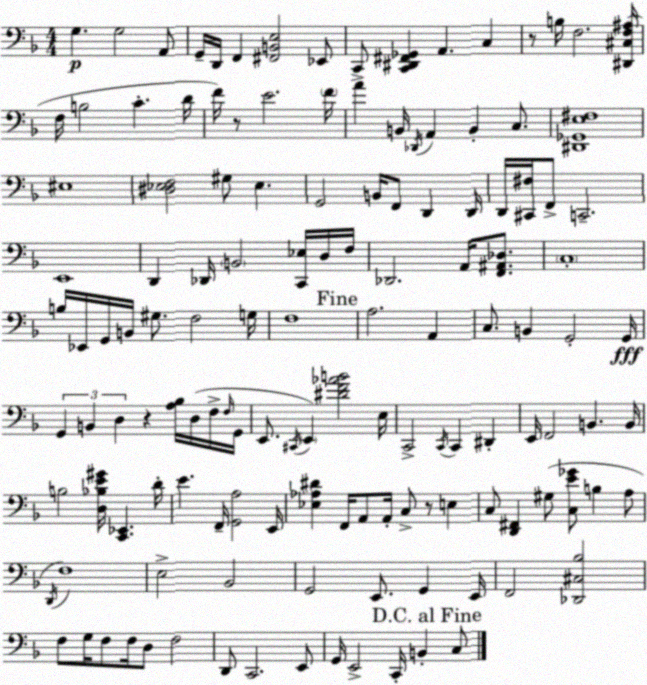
X:1
T:
M:4/4
L:1/8
K:F clef=bass
!p!G,3 G,4 A,, | !tenuto!G,,/2 D,,/2 F,,2 [^F,,=B,,E,]4 _E,, | !accent!C,, [C,,^D,,^F,,_G,,]2 A,,3 C,2 | z =B,/2 F,6 ([^D,,^C,F,^A,]/2 |
F,/2 =B,4 .C3 D/2 | F/2) z E6 F/2 | A2 =B,,/2 {/_D,,/2} A,,2 .=B,,2 C,3/2 | [^D,,_G,,E,^F,]8 |
^E,8 | [^D,_E,F,]4 ^G, _E,3 | G,,4 =B,,/2 F,, D,,2 D,,/2 | D,,/2 [^C,,^F,]/2 !accent!=F,, !tenuto!=C,,6 |
E,,8 | D,,2 _D,,/2 =B,,4 [C,,_E,]/2 =D,/2 F,/2 | _D,,6 A,,/2 [F,,^A,,_D,]3/2 | .C,8 |
=B,/2 _E,,/2 G,,/2 =B,,/2 ^G,3/2 F,4 =G,/2 | F,8 "^Fine"| A,6 A,,2 | C,3/2 =B,,2 .G,,4 !fff!G,,/2 |
(3G,,2 =B,,2 D,2 z2 [A,_B,]/2 (D,/2 !accent!F,/2 {F,/2} G,,/2 | E,,3/2 {/^C,,/2} E,,2) [^DF_A=B]4 E,/2 | !accent!C,,4 {/C,,/2} C,,2 .^D,,2 | E,,/2 F,,4 =B,,3 =B,,/2 |
=B,4 [D,_B,E^G]/2 [C,,_E,,]3 .D/2 | E3 !tenuto!F,,/2 [G,,A,]4 E,,/2 | [_E,_A,^D]2 F,,/2 =A,, .=A,,/2 !accent!C, z =E,2 | C, [D,,^F,,]2 (^G, [C,E_G] =B,2 A, |
{/D,,/2} F,8) | !accent!E,4 B,,4 | G,,4 E,,3/2 G,,2 E,,/2 | F,,4 [_D,,^C,B,]4 |
F, G,/2 F, F,/2 D, F,4 | D,, C,,6 E,, | G,,/2 !accent!E,,4 .C,,/2 .=B,,2 C, "^D.C. al Fine"|]